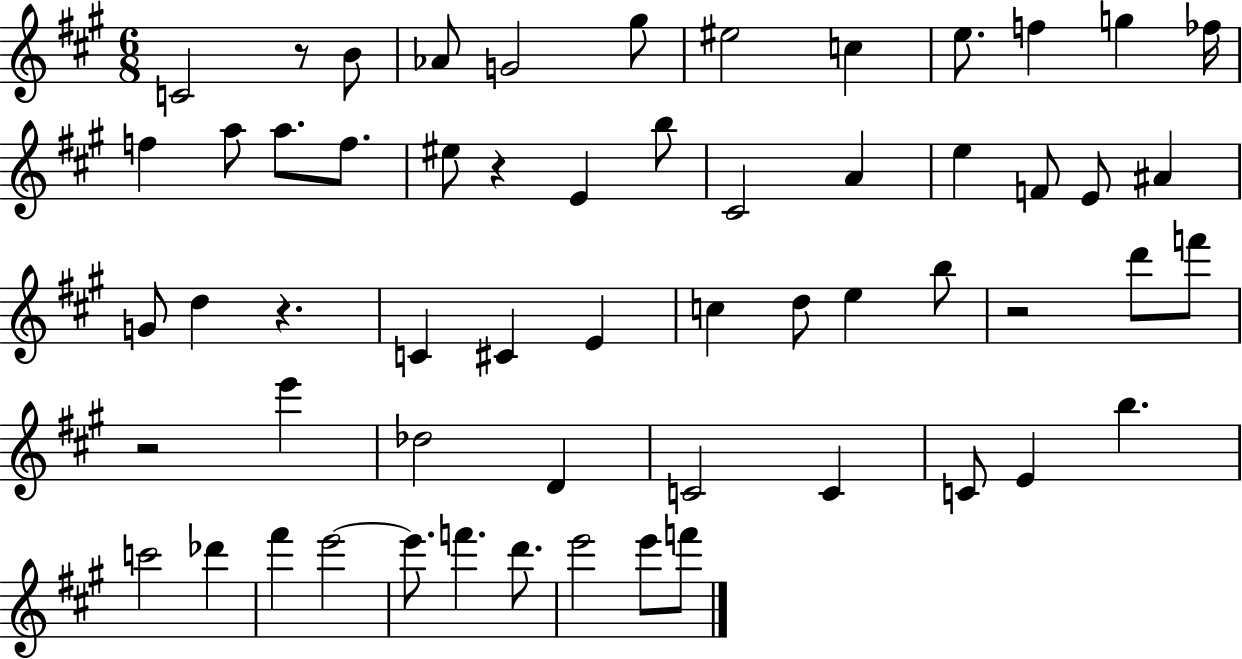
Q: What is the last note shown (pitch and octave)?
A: F6